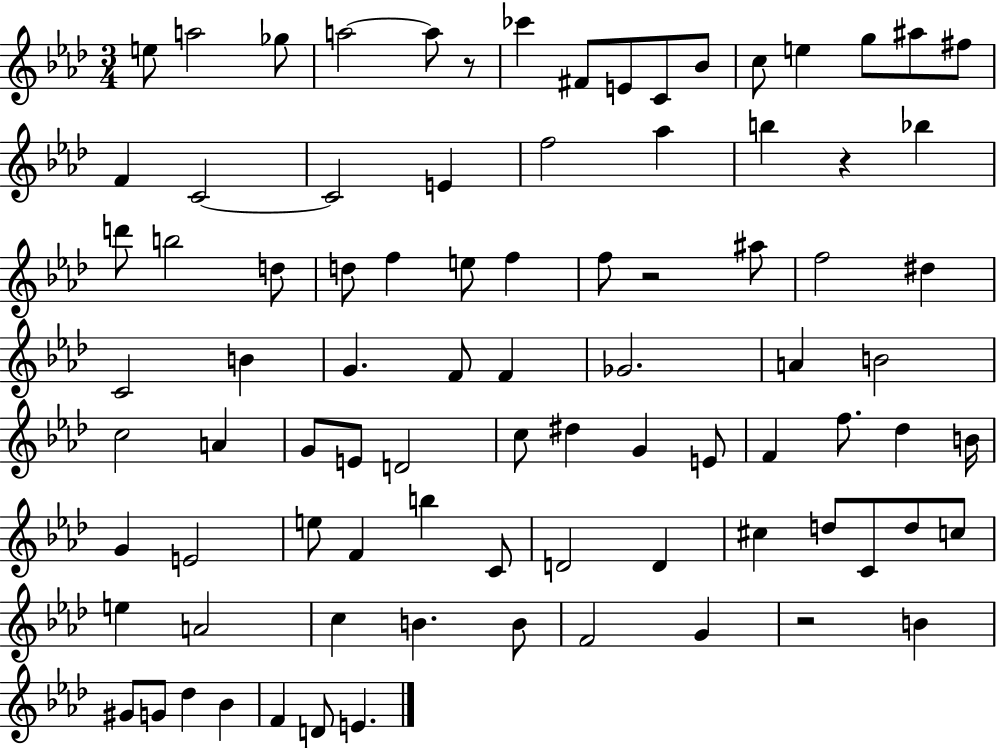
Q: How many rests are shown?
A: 4